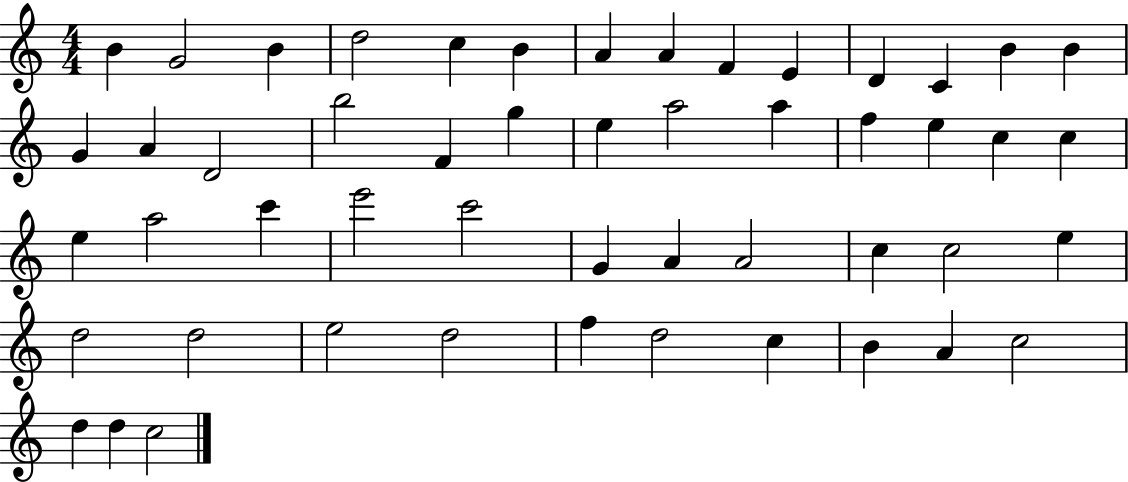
{
  \clef treble
  \numericTimeSignature
  \time 4/4
  \key c \major
  b'4 g'2 b'4 | d''2 c''4 b'4 | a'4 a'4 f'4 e'4 | d'4 c'4 b'4 b'4 | \break g'4 a'4 d'2 | b''2 f'4 g''4 | e''4 a''2 a''4 | f''4 e''4 c''4 c''4 | \break e''4 a''2 c'''4 | e'''2 c'''2 | g'4 a'4 a'2 | c''4 c''2 e''4 | \break d''2 d''2 | e''2 d''2 | f''4 d''2 c''4 | b'4 a'4 c''2 | \break d''4 d''4 c''2 | \bar "|."
}